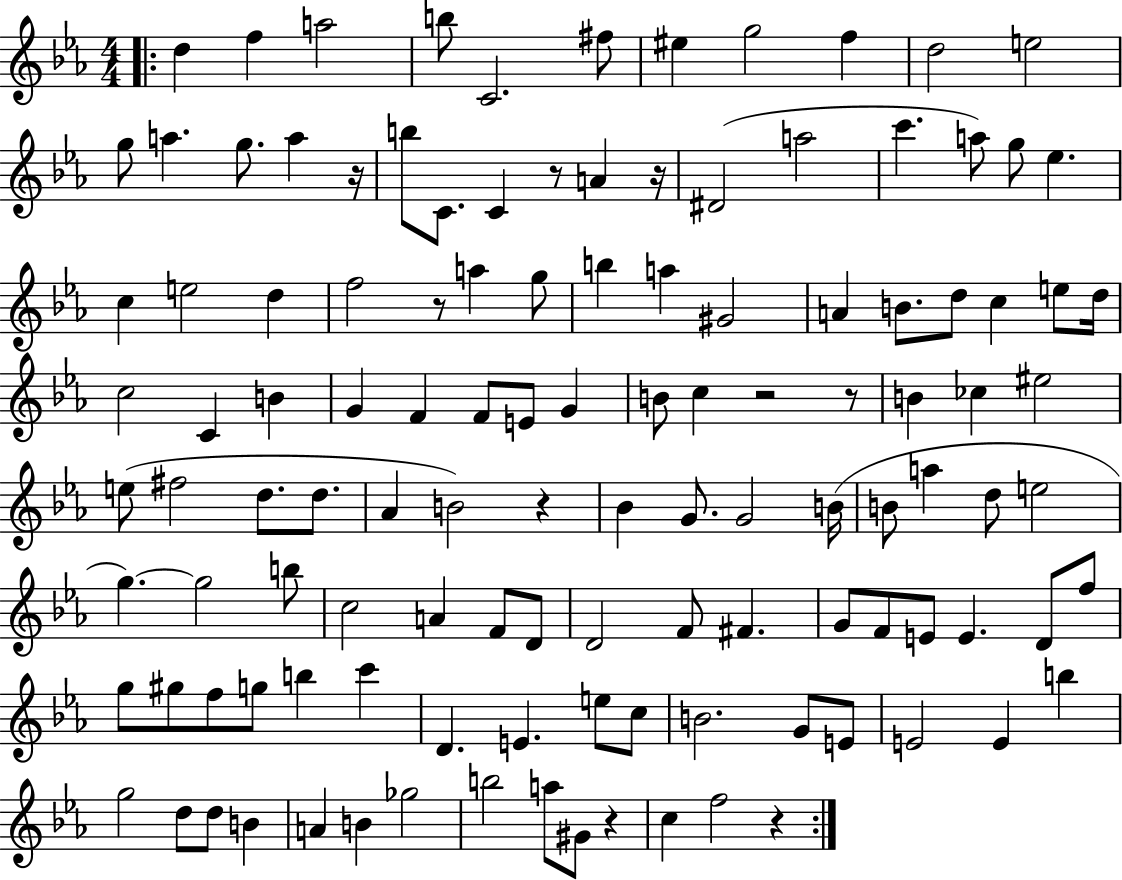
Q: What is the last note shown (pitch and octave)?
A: F5